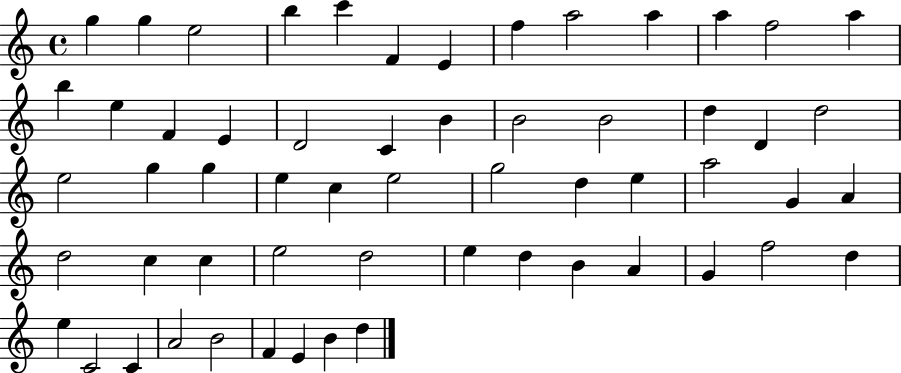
{
  \clef treble
  \time 4/4
  \defaultTimeSignature
  \key c \major
  g''4 g''4 e''2 | b''4 c'''4 f'4 e'4 | f''4 a''2 a''4 | a''4 f''2 a''4 | \break b''4 e''4 f'4 e'4 | d'2 c'4 b'4 | b'2 b'2 | d''4 d'4 d''2 | \break e''2 g''4 g''4 | e''4 c''4 e''2 | g''2 d''4 e''4 | a''2 g'4 a'4 | \break d''2 c''4 c''4 | e''2 d''2 | e''4 d''4 b'4 a'4 | g'4 f''2 d''4 | \break e''4 c'2 c'4 | a'2 b'2 | f'4 e'4 b'4 d''4 | \bar "|."
}